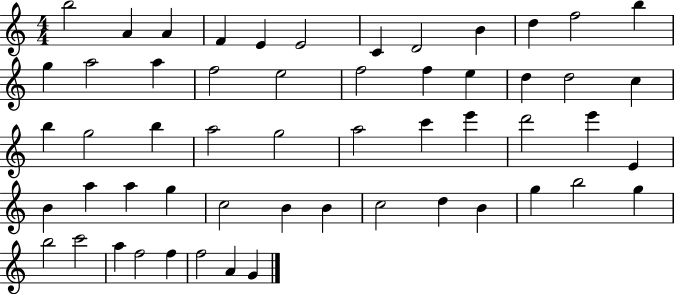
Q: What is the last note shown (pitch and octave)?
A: G4